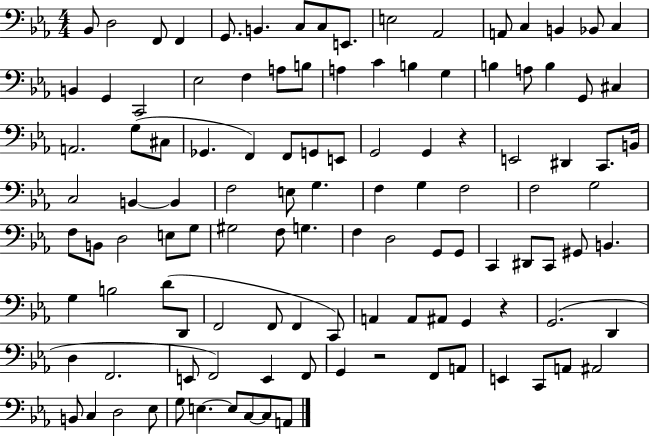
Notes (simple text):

Bb2/e D3/h F2/e F2/q G2/e. B2/q. C3/e C3/e E2/e. E3/h Ab2/h A2/e C3/q B2/q Bb2/e C3/q B2/q G2/q C2/h Eb3/h F3/q A3/e B3/e A3/q C4/q B3/q G3/q B3/q A3/e B3/q G2/e C#3/q A2/h. G3/e C#3/e Gb2/q. F2/q F2/e G2/e E2/e G2/h G2/q R/q E2/h D#2/q C2/e. B2/s C3/h B2/q B2/q F3/h E3/e G3/q. F3/q G3/q F3/h F3/h G3/h F3/e B2/e D3/h E3/e G3/e G#3/h F3/e G3/q. F3/q D3/h G2/e G2/e C2/q D#2/e C2/e G#2/e B2/q. G3/q B3/h D4/e D2/e F2/h F2/e F2/q C2/e A2/q A2/e A#2/e G2/q R/q G2/h. D2/q D3/q F2/h. E2/e F2/h E2/q F2/e G2/q R/h F2/e A2/e E2/q C2/e A2/e A#2/h B2/e C3/q D3/h Eb3/e G3/e E3/q. E3/e C3/e C3/e A2/e